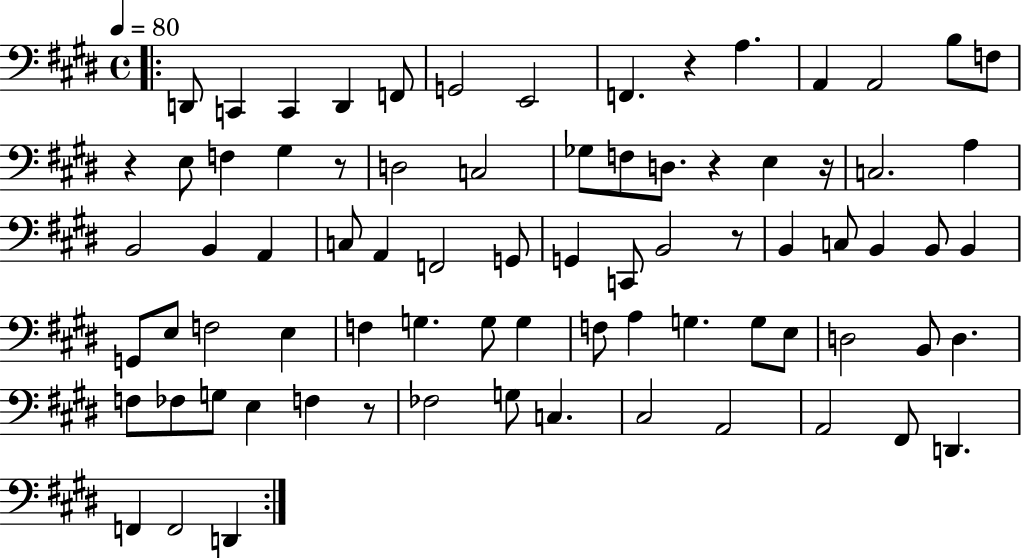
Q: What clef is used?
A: bass